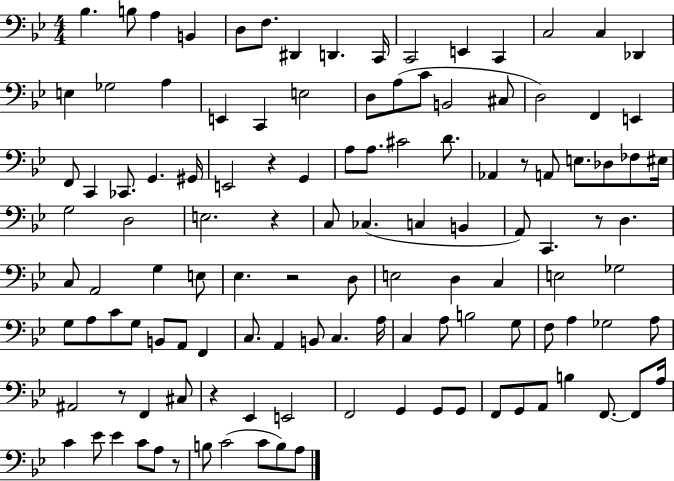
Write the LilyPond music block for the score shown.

{
  \clef bass
  \numericTimeSignature
  \time 4/4
  \key bes \major
  bes4. b8 a4 b,4 | d8 f8. dis,4 d,4. c,16 | c,2 e,4 c,4 | c2 c4 des,4 | \break e4 ges2 a4 | e,4 c,4 e2 | d8 a8( c'8 b,2 cis8 | d2) f,4 e,4 | \break f,8 c,4 ces,8. g,4. gis,16 | e,2 r4 g,4 | a8 a8. cis'2 d'8. | aes,4 r8 a,8 e8. des8 fes8 eis16 | \break g2 d2 | e2. r4 | c8 ces4.( c4 b,4 | a,8) c,4. r8 d4. | \break c8 a,2 g4 e8 | ees4. r2 d8 | e2 d4 c4 | e2 ges2 | \break g8 a8 c'8 g8 b,8 a,8 f,4 | c8. a,4 b,8 c4. a16 | c4 a8 b2 g8 | f8 a4 ges2 a8 | \break ais,2 r8 f,4 cis8 | r4 ees,4 e,2 | f,2 g,4 g,8 g,8 | f,8 g,8 a,8 b4 f,8.~ f,8 a16 | \break c'4 ees'8 ees'4 c'8 a8 r8 | b8 c'2( c'8 b8) a8 | \bar "|."
}